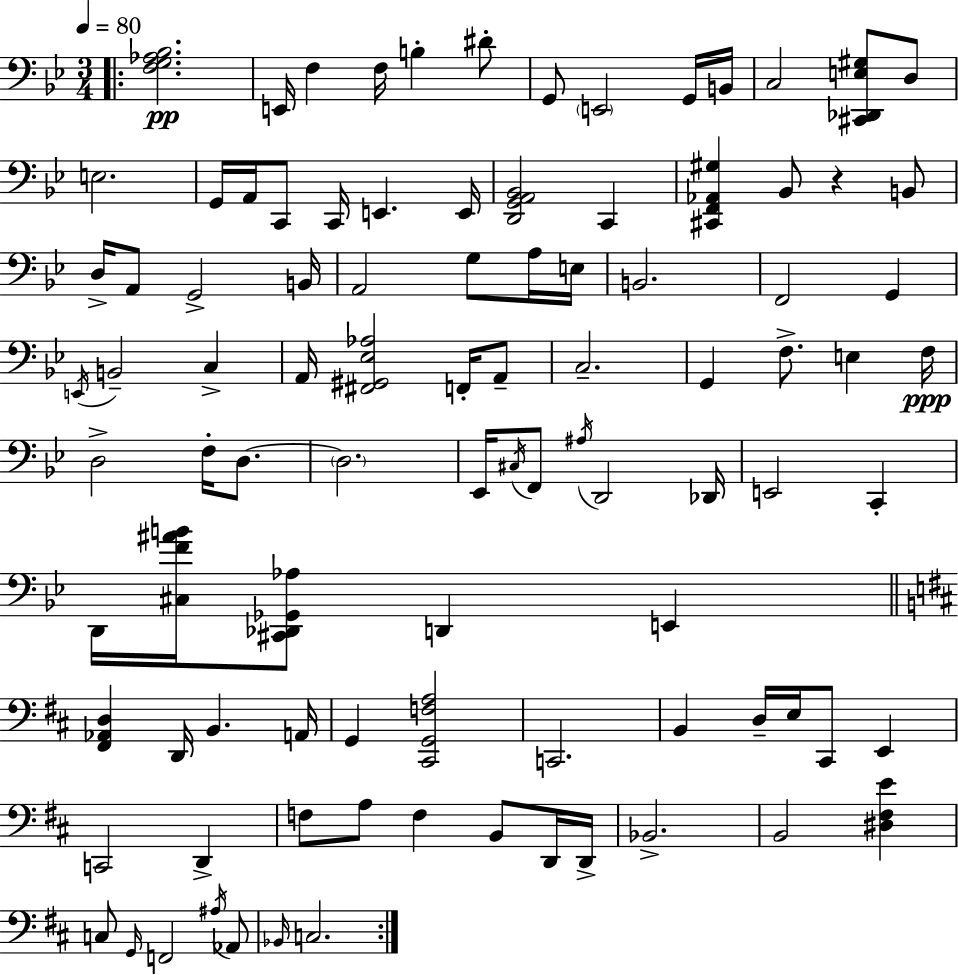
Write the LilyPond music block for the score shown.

{
  \clef bass
  \numericTimeSignature
  \time 3/4
  \key bes \major
  \tempo 4 = 80
  \repeat volta 2 { \bar ".|:" <f g aes bes>2.\pp | e,16 f4 f16 b4-. dis'8-. | g,8 \parenthesize e,2 g,16 b,16 | c2 <cis, des, e gis>8 d8 | \break e2. | g,16 a,16 c,8 c,16 e,4. e,16 | <d, g, a, bes,>2 c,4 | <cis, f, aes, gis>4 bes,8 r4 b,8 | \break d16-> a,8 g,2-> b,16 | a,2 g8 a16 e16 | b,2. | f,2 g,4 | \break \acciaccatura { e,16 } b,2-- c4-> | a,16 <fis, gis, ees aes>2 f,16-. a,8-- | c2.-- | g,4 f8.-> e4 f16\ppp | \break d2-> f16-. d8.~ | \parenthesize d2. | ees,16 \acciaccatura { cis16 } f,8 \acciaccatura { ais16 } d,2 des,16 | e,2 c,4-. | \break d,16 <cis f' ais' b'>16 <cis, des, ges, aes>8 d,4 e,4 | \bar "||" \break \key b \minor <fis, aes, d>4 d,16 b,4. a,16 | g,4 <cis, g, f a>2 | c,2. | b,4 d16-- e16 cis,8 e,4 | \break c,2 d,4-> | f8 a8 f4 b,8 d,16 d,16-> | bes,2.-> | b,2 <dis fis e'>4 | \break c8 \grace { g,16 } f,2 \acciaccatura { ais16 } aes,8 | \grace { bes,16 } c2. | }
}